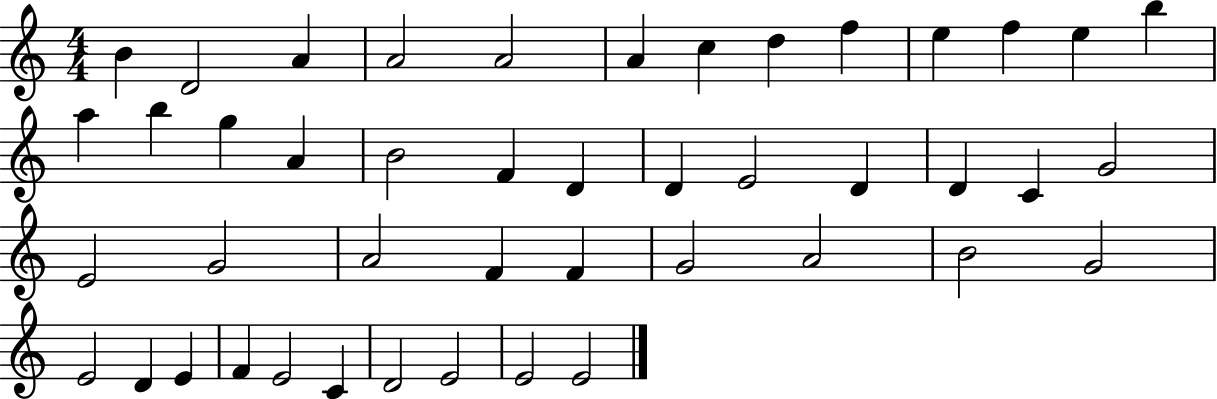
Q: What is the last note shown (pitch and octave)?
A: E4